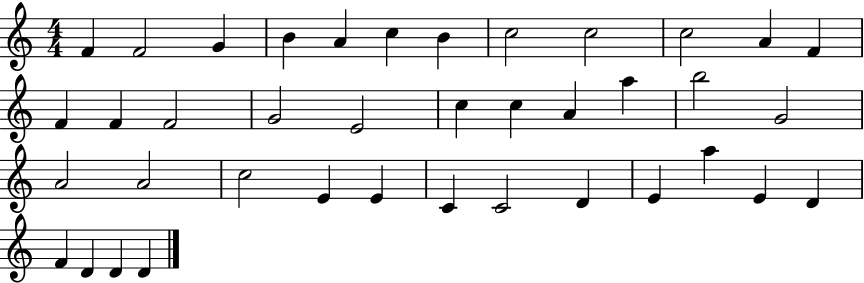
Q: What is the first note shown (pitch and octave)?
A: F4